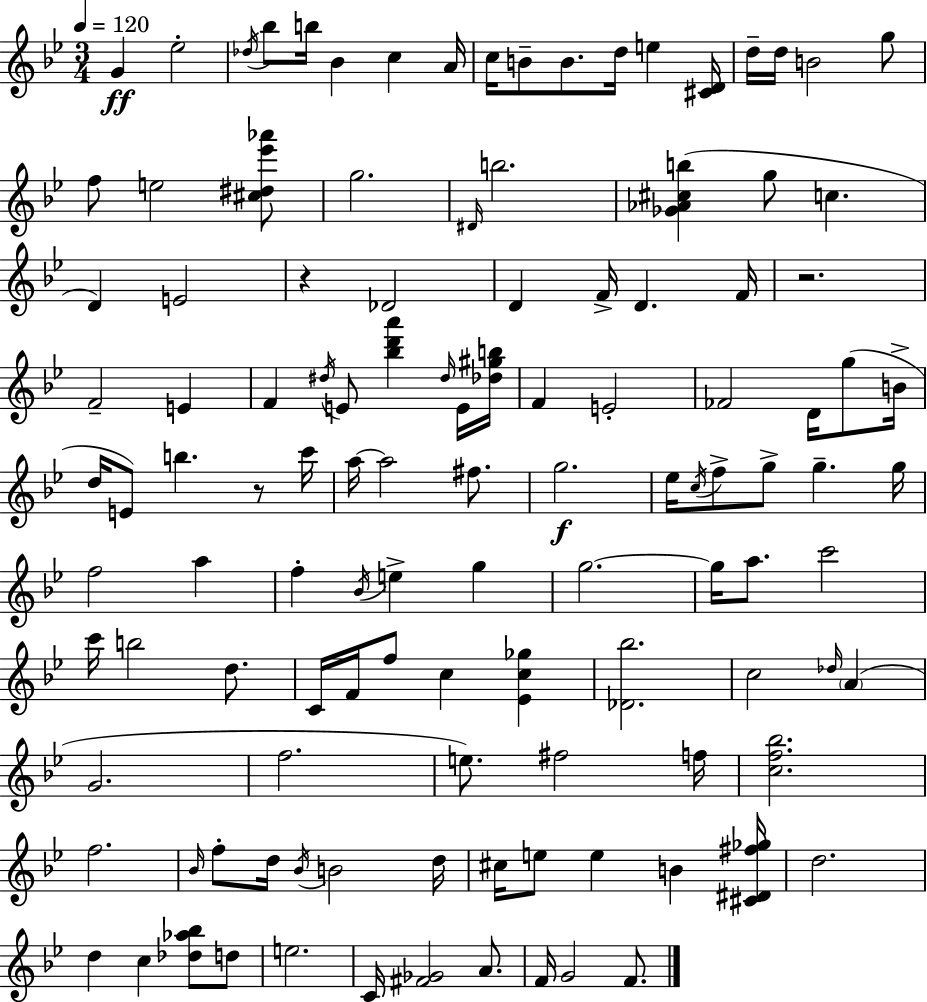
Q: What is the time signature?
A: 3/4